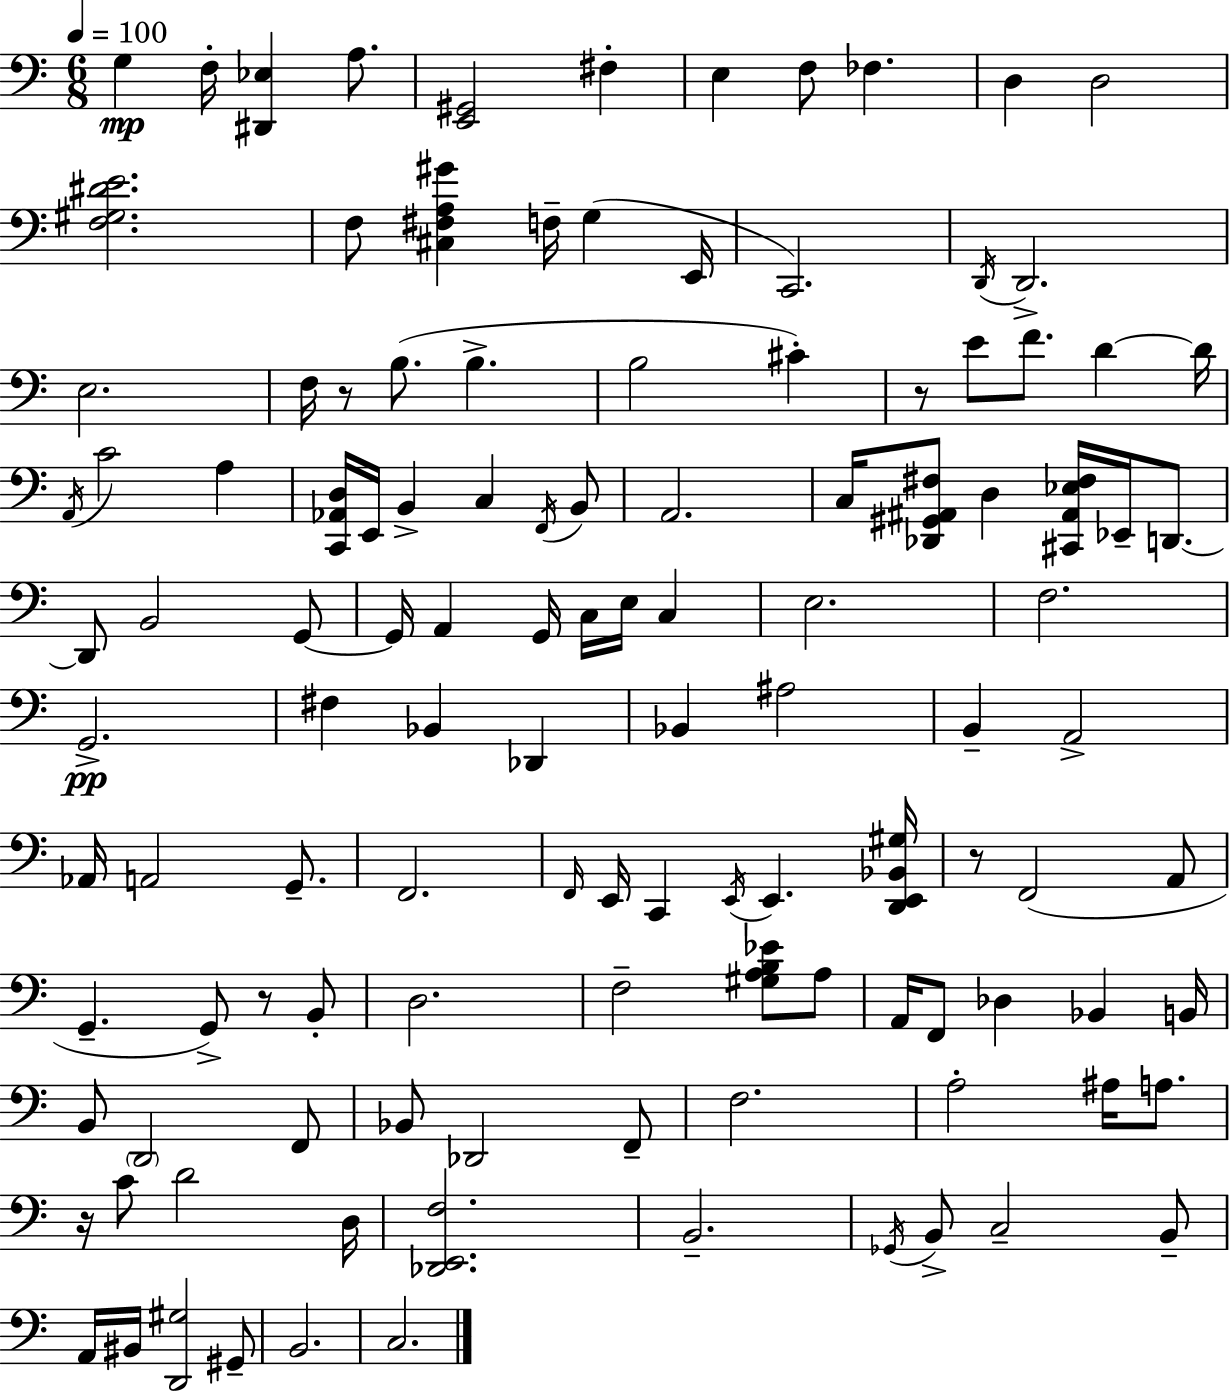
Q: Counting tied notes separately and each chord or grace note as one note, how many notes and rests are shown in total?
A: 119